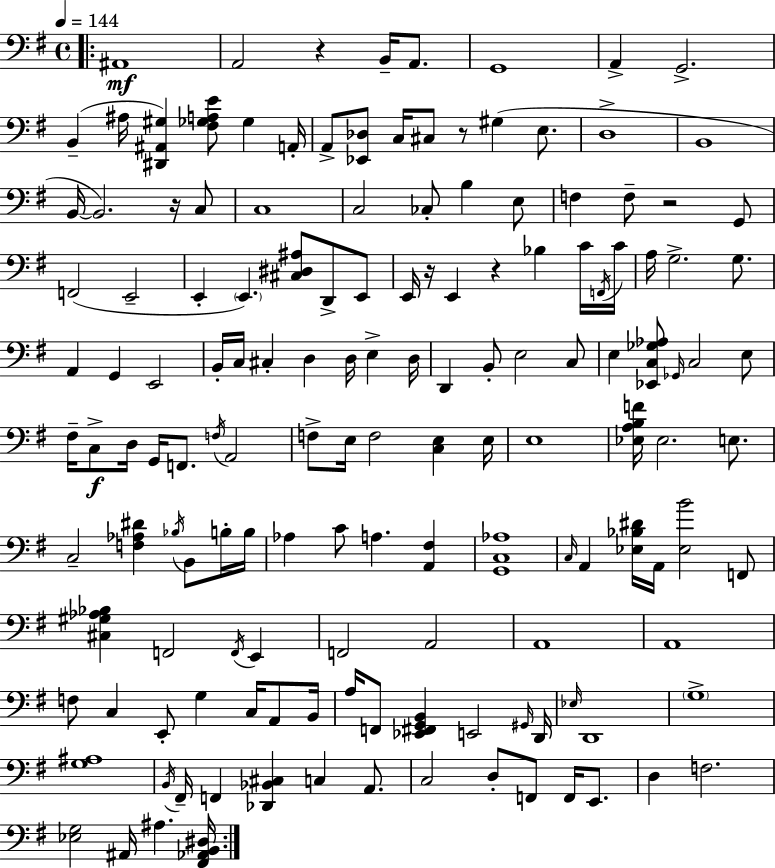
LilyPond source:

{
  \clef bass
  \time 4/4
  \defaultTimeSignature
  \key e \minor
  \tempo 4 = 144
  \repeat volta 2 { \bar ".|:" ais,1\mf | a,2 r4 b,16-- a,8. | g,1 | a,4-> g,2.-> | \break b,4--( ais16 <dis, ais, gis>4) <fis ges a e'>8 ges4 a,16-. | a,8-> <ees, des>8 c16 cis8 r8 gis4( e8. | d1-> | b,1 | \break b,16~ b,2.) r16 c8 | c1 | c2 ces8-. b4 e8 | f4 f8-- r2 g,8 | \break f,2( e,2-- | e,4-. \parenthesize e,4.) <cis dis ais>8 d,8-> e,8 | e,16 r16 e,4 r4 bes4 c'16 \acciaccatura { f,16 } c'16 | a16 g2.-> g8. | \break a,4 g,4 e,2 | b,16-. c16 cis4-. d4 d16 e4-> d16 | d,4 b,8-. e2 c8 | e4 <ees, c ges aes>8 \grace { ges,16 } c2 e8 | \break fis16-- c8->\f d16 g,16 f,8. \acciaccatura { f16 } a,2 | f8-> e16 f2 <c e>4 e16 | e1 | <ees a b f'>16 ees2. e8. | \break c2-- <f aes dis'>4 \acciaccatura { bes16 } b,8 b16-. b16 | aes4 c'8 a4. <a, fis>4 | <g, c aes>1 | \grace { c16 } a,4 <ees bes dis'>16 a,16 <ees b'>2 f,8 | \break <cis gis aes bes>4 f,2 \acciaccatura { f,16 } e,4 | f,2 a,2 | a,1 | a,1 | \break f8 c4 e,8-. g4 c16 a,8 b,16 | a16 f,8 <ees, fis, g, b,>4 e,2 \grace { gis,16 } d,16 | \grace { ees16 } d,1 | \parenthesize g1-> | \break <g ais>1 | \acciaccatura { b,16 } fis,16-- f,4 <des, bes, cis>4 c4 a,8. | c2 d8-. f,8 f,16 e,8. | d4 f2. | \break <ees g>2 ais,16 ais4. <fis, aes, b, dis>16 | }
}